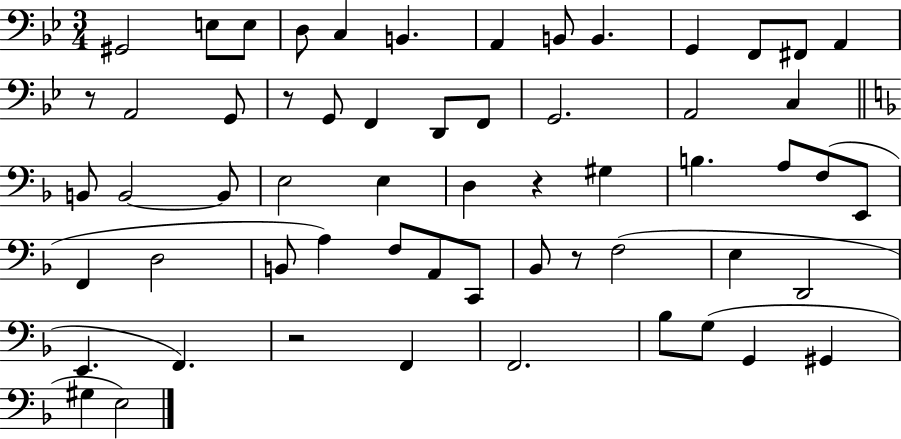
G#2/h E3/e E3/e D3/e C3/q B2/q. A2/q B2/e B2/q. G2/q F2/e F#2/e A2/q R/e A2/h G2/e R/e G2/e F2/q D2/e F2/e G2/h. A2/h C3/q B2/e B2/h B2/e E3/h E3/q D3/q R/q G#3/q B3/q. A3/e F3/e E2/e F2/q D3/h B2/e A3/q F3/e A2/e C2/e Bb2/e R/e F3/h E3/q D2/h E2/q. F2/q. R/h F2/q F2/h. Bb3/e G3/e G2/q G#2/q G#3/q E3/h